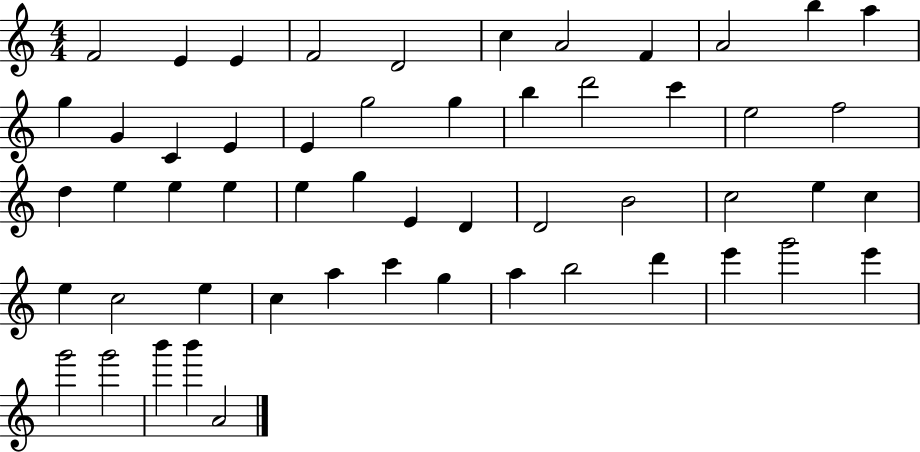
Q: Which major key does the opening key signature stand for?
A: C major